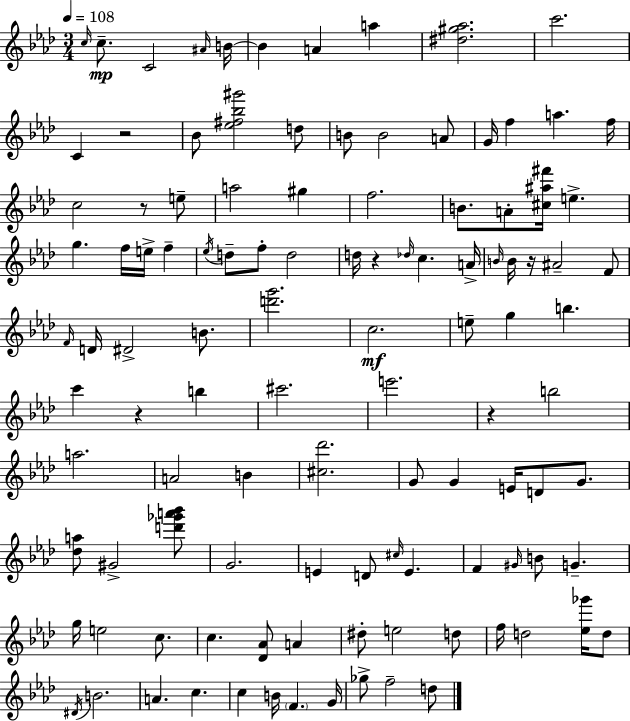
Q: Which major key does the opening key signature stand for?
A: Ab major